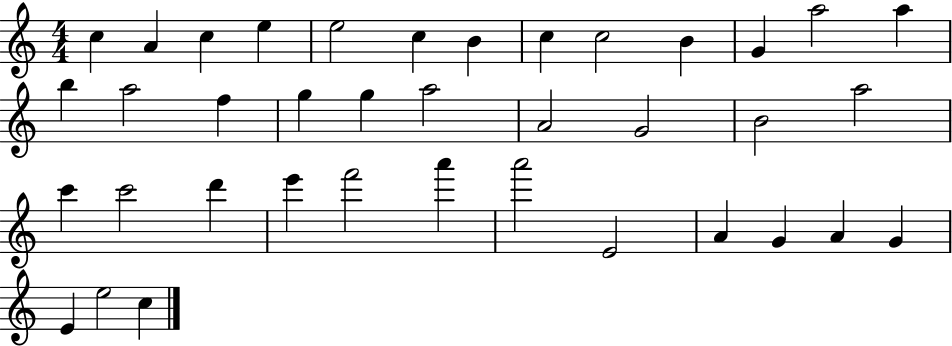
X:1
T:
M:4/4
L:1/8
K:C
c2 A2 c2 e2 | e4 c2 B2 | c2 c4 B2 | G2 a4 a2 |
b2 a4 f2 | g2 g2 a4 | A4 G4 | B4 a4 |
c'2 c'4 d'2 | e'2 f'4 a'2 | a'4 E4 | A2 G2 A2 G2 |
E2 e4 c2 |]